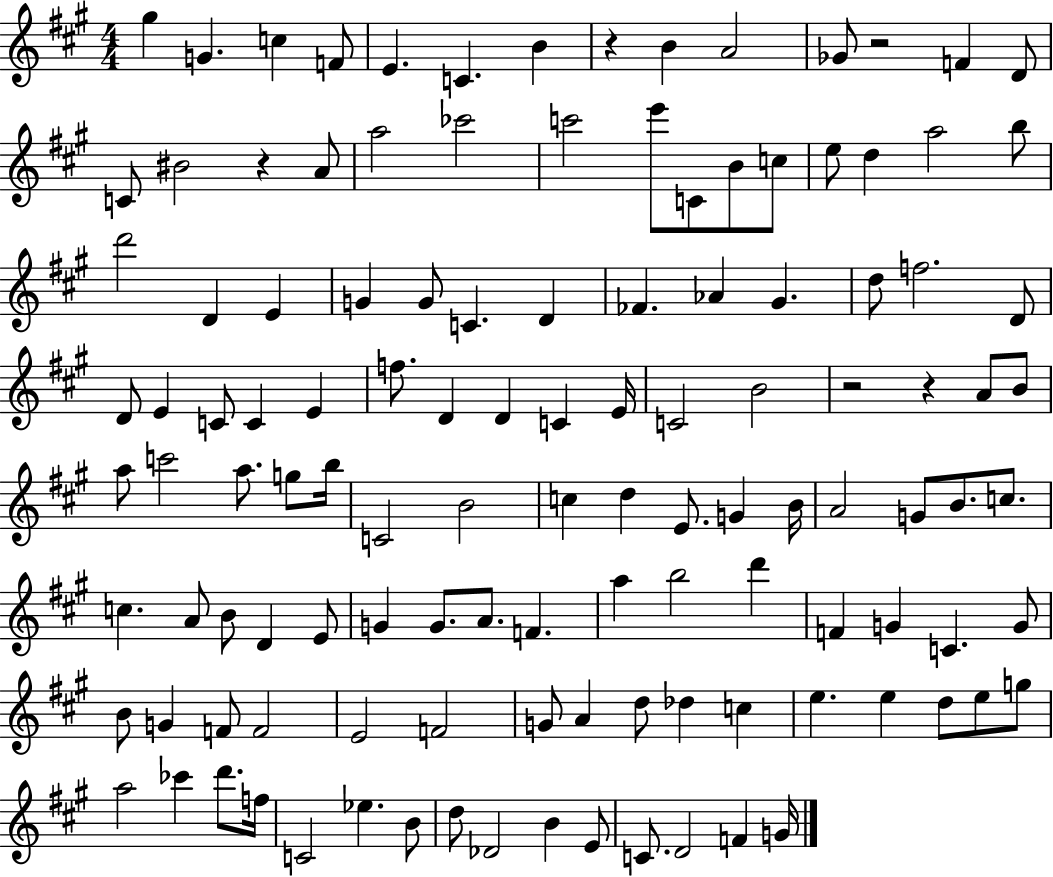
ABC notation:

X:1
T:
M:4/4
L:1/8
K:A
g2 =G3 =c2 =F | E3 =C3 B2 | z2 B2 A4 | _G z4 =F2 D |
=C ^B4 z2 A | a4 _c'4 | =c'4 e' =C B =c | e d2 a4 b |
d'4 D2 E2 | =G2 =G =C3 D2 | _F3 _A2 G3 | d =f6 D |
D E2 =C =C2 E2 | =f3/2 D2 D2 =C2 E/2 | =C4 B4 | z4 z2 A B |
a =c'4 a3/2 =g b/2 | =C4 B4 | =c2 d2 E3/2 =G2 B/2 | A4 =G B3/2 =c3/2 |
=c3 A B D2 E | =G2 =G3/2 A3/2 =F3 | a2 b4 d'2 | =F2 =G2 =C3 =G |
B =G2 =F =F4 | E4 =F4 | =G A2 d _d2 =c2 | e3 e2 d e =g |
a4 _c'2 d'3/2 =f/2 | =C4 _e3 B | d _D4 B2 E | =C3/2 D4 =F2 =G/2 |]